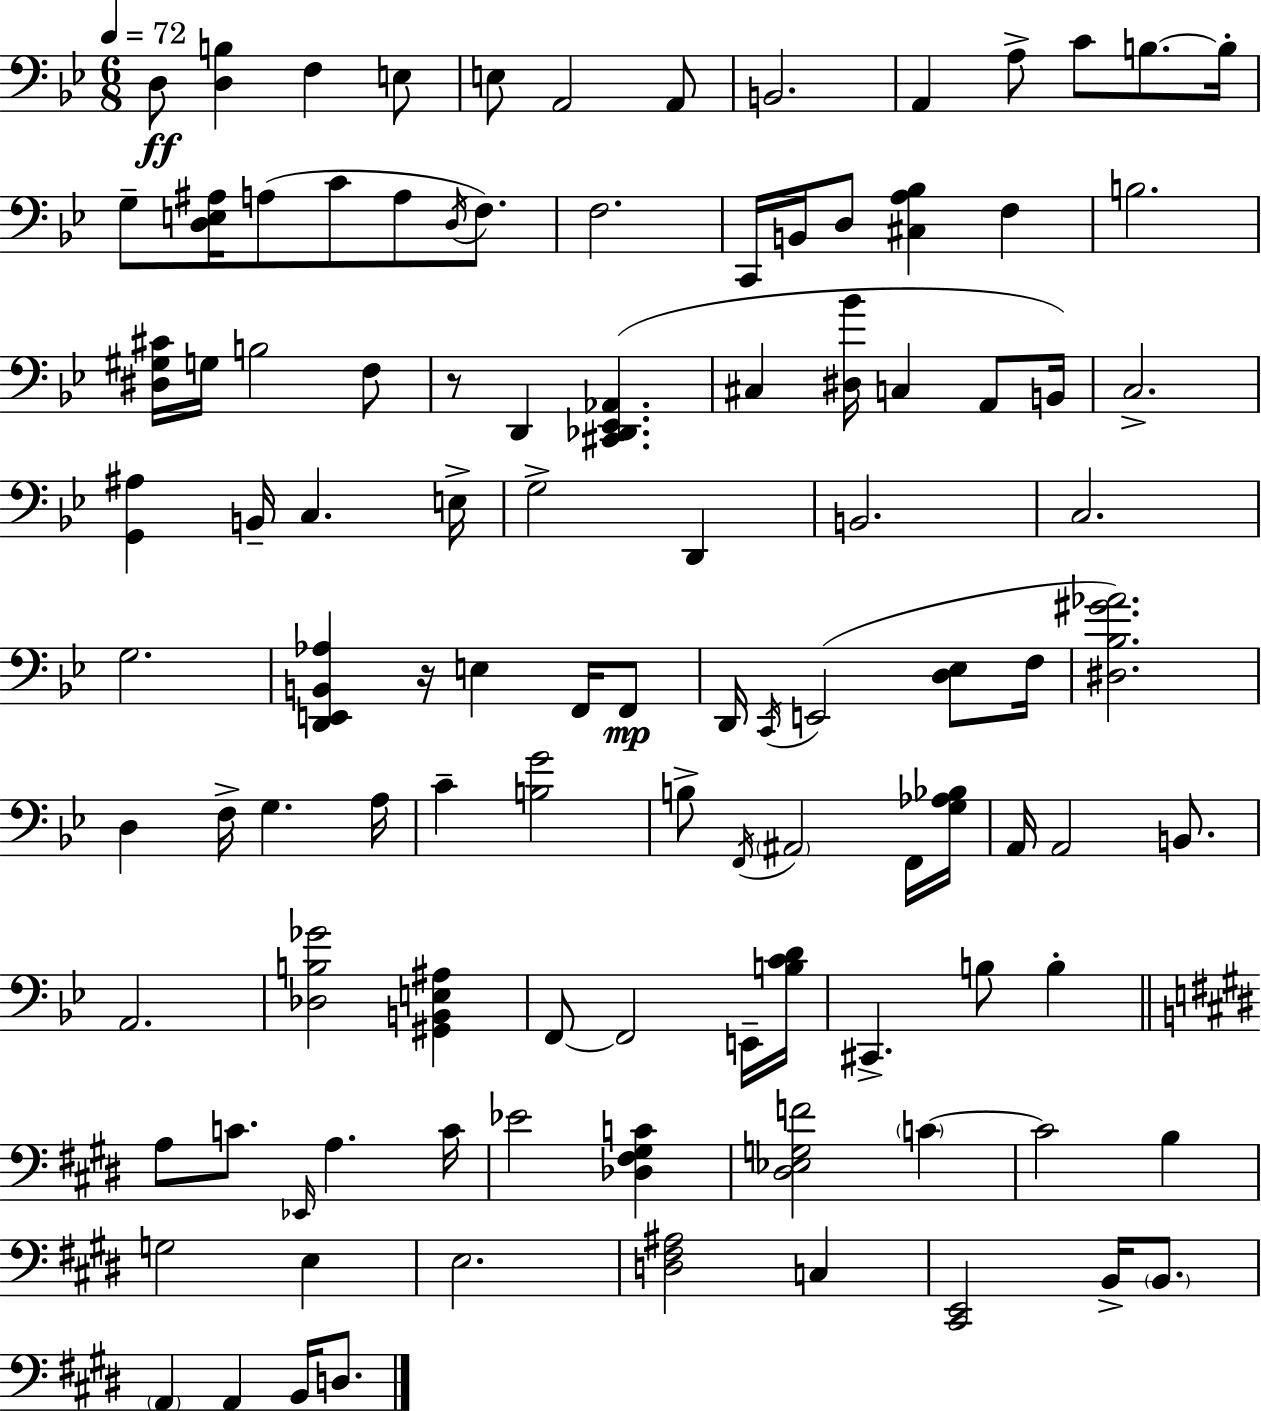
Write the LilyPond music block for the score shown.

{
  \clef bass
  \numericTimeSignature
  \time 6/8
  \key g \minor
  \tempo 4 = 72
  d8\ff <d b>4 f4 e8 | e8 a,2 a,8 | b,2. | a,4 a8-> c'8 b8.~ b16-. | \break g8-- <d e ais>16 a8( c'8 a8 \acciaccatura { d16 } f8.) | f2. | c,16 b,16 d8 <cis a bes>4 f4 | b2. | \break <dis gis cis'>16 g16 b2 f8 | r8 d,4 <cis, des, ees, aes,>4.( | cis4 <dis bes'>16 c4 a,8 b,16) | c2.-> | \break <g, ais>4 b,16-- c4. e16-> | g2-> d,4 | b,2. | c2. | \break g2. | <d, e, b, aes>4 r16 e4 f,16 f,8\mp | d,16 \acciaccatura { c,16 } e,2( <d ees>8 f16 | <dis bes gis' aes'>2.) | \break d4 f16-> g4. a16 | c'4-- <b g'>2 | b8-> \acciaccatura { f,16 } \parenthesize ais,2 f,16 <g aes bes>16 | a,16 a,2 b,8. | \break a,2. | <des b ges'>2 <gis, b, e ais>4 | f,8~ f,2 e,16-- <b c' d'>16 | cis,4.-> b8 b4-. | \break \bar "||" \break \key e \major a8 c'8. \grace { ees,16 } a4. c'16 | ees'2 <des fis gis c'>4 | <dis ees g f'>2 \parenthesize c'4~ | c'2 b4 | \break g2 e4 | e2. | <d fis ais>2 c4 | <cis, e,>2 b,16-> \parenthesize b,8. | \break \parenthesize a,4 a,4 b,16 d8. | \bar "|."
}